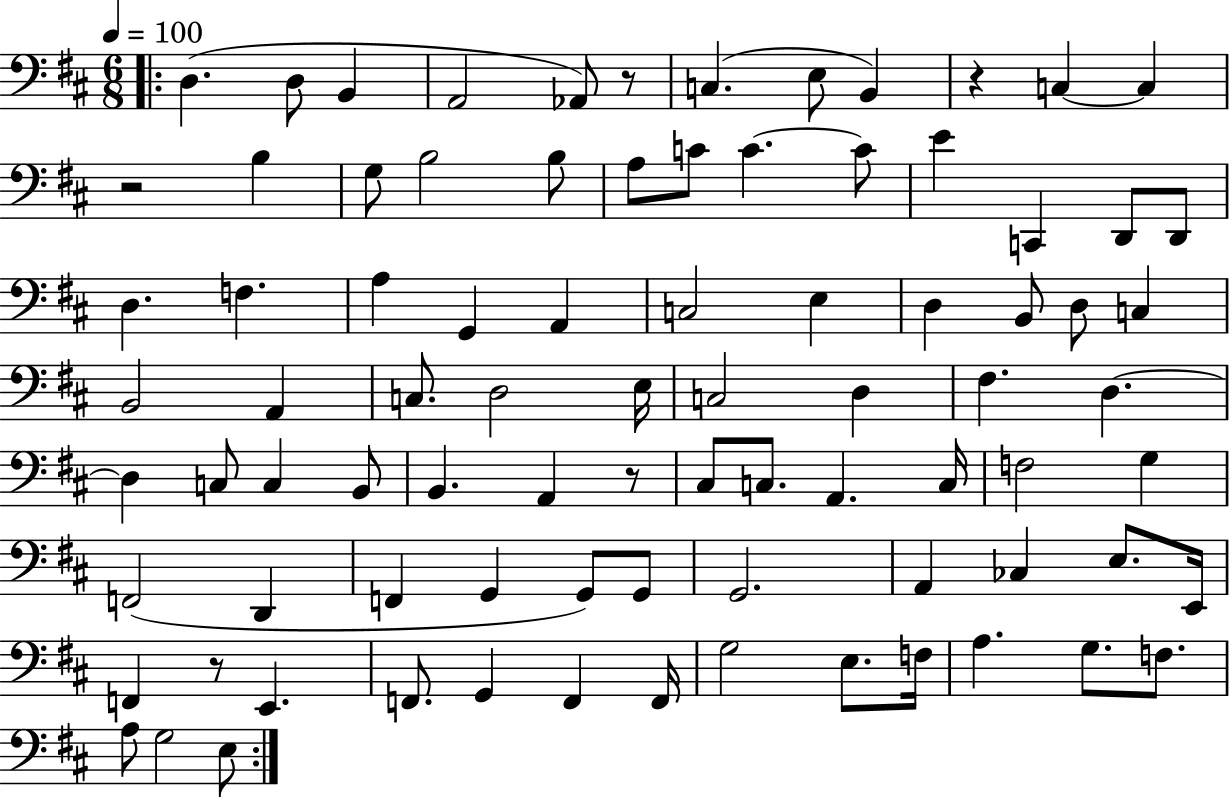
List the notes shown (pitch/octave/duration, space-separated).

D3/q. D3/e B2/q A2/h Ab2/e R/e C3/q. E3/e B2/q R/q C3/q C3/q R/h B3/q G3/e B3/h B3/e A3/e C4/e C4/q. C4/e E4/q C2/q D2/e D2/e D3/q. F3/q. A3/q G2/q A2/q C3/h E3/q D3/q B2/e D3/e C3/q B2/h A2/q C3/e. D3/h E3/s C3/h D3/q F#3/q. D3/q. D3/q C3/e C3/q B2/e B2/q. A2/q R/e C#3/e C3/e. A2/q. C3/s F3/h G3/q F2/h D2/q F2/q G2/q G2/e G2/e G2/h. A2/q Cb3/q E3/e. E2/s F2/q R/e E2/q. F2/e. G2/q F2/q F2/s G3/h E3/e. F3/s A3/q. G3/e. F3/e. A3/e G3/h E3/e